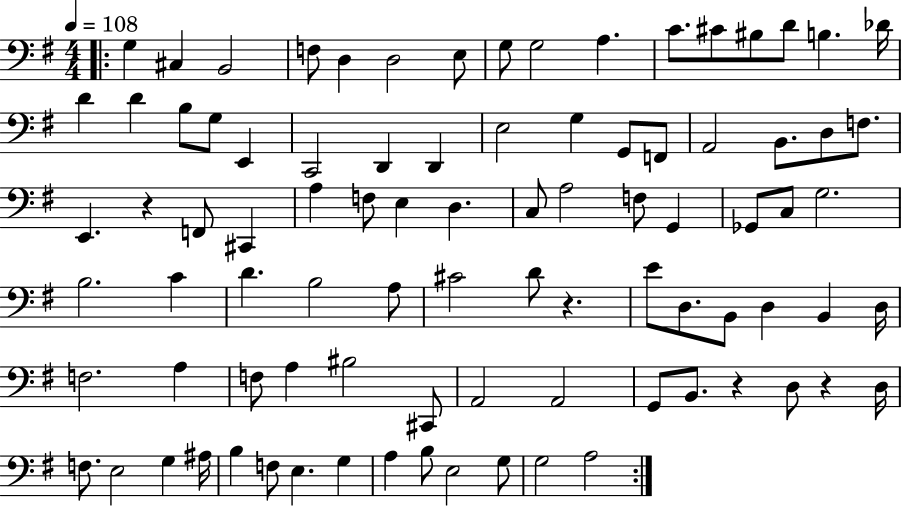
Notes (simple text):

G3/q C#3/q B2/h F3/e D3/q D3/h E3/e G3/e G3/h A3/q. C4/e. C#4/e B#3/e D4/e B3/q. Db4/s D4/q D4/q B3/e G3/e E2/q C2/h D2/q D2/q E3/h G3/q G2/e F2/e A2/h B2/e. D3/e F3/e. E2/q. R/q F2/e C#2/q A3/q F3/e E3/q D3/q. C3/e A3/h F3/e G2/q Gb2/e C3/e G3/h. B3/h. C4/q D4/q. B3/h A3/e C#4/h D4/e R/q. E4/e D3/e. B2/e D3/q B2/q D3/s F3/h. A3/q F3/e A3/q B#3/h C#2/e A2/h A2/h G2/e B2/e. R/q D3/e R/q D3/s F3/e. E3/h G3/q A#3/s B3/q F3/e E3/q. G3/q A3/q B3/e E3/h G3/e G3/h A3/h